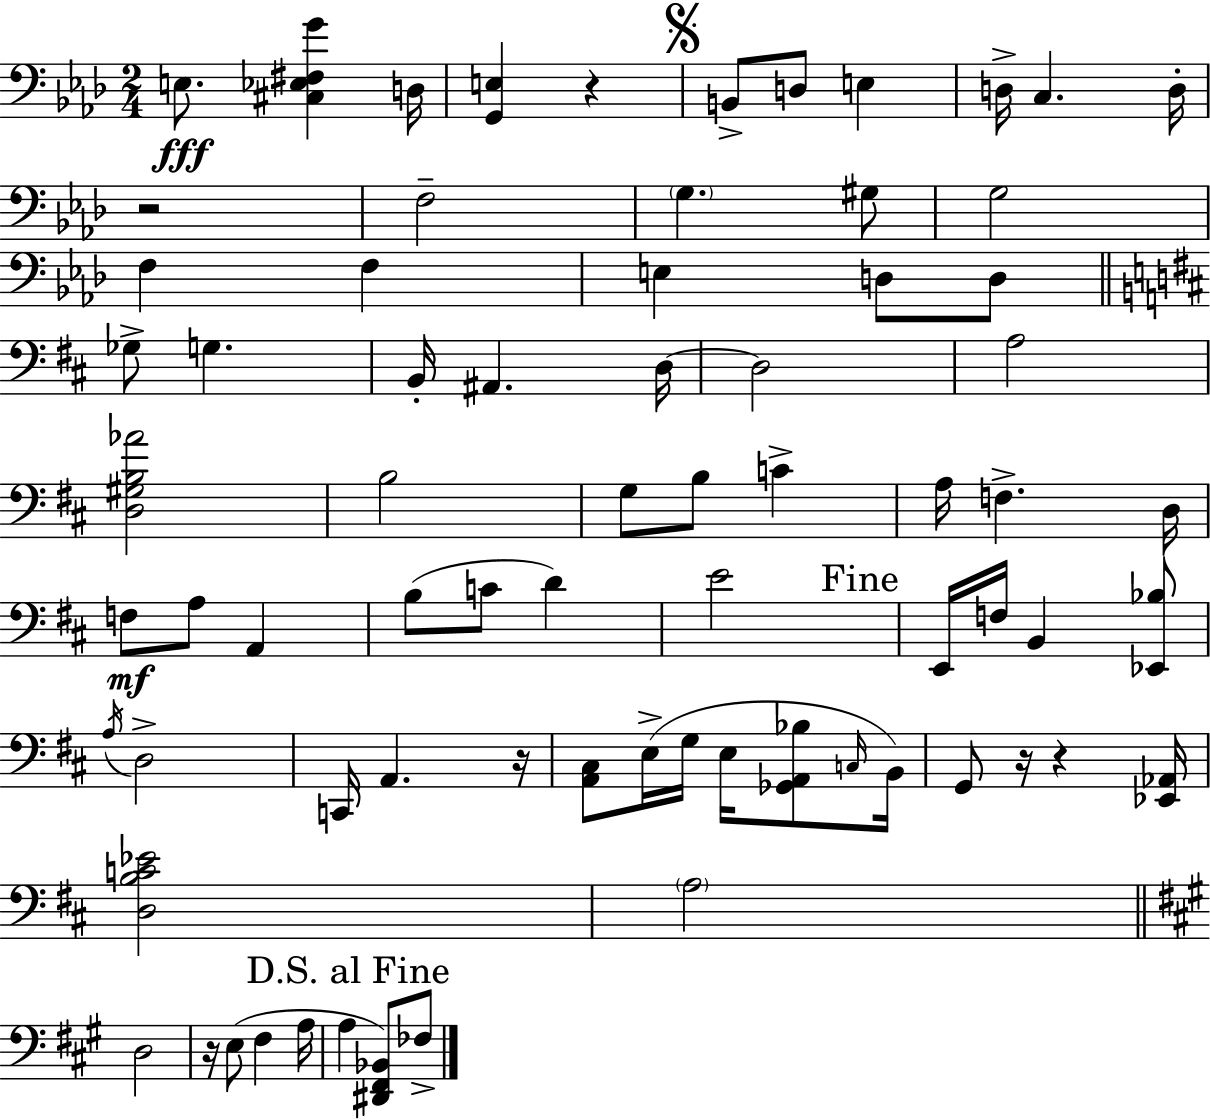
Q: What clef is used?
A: bass